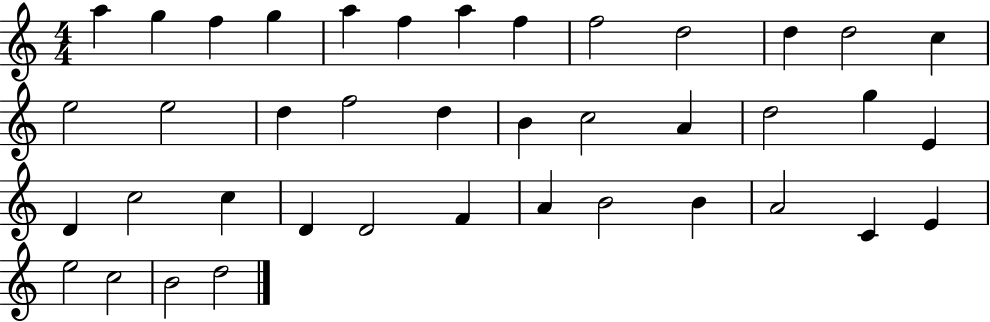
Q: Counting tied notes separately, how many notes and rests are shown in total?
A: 40